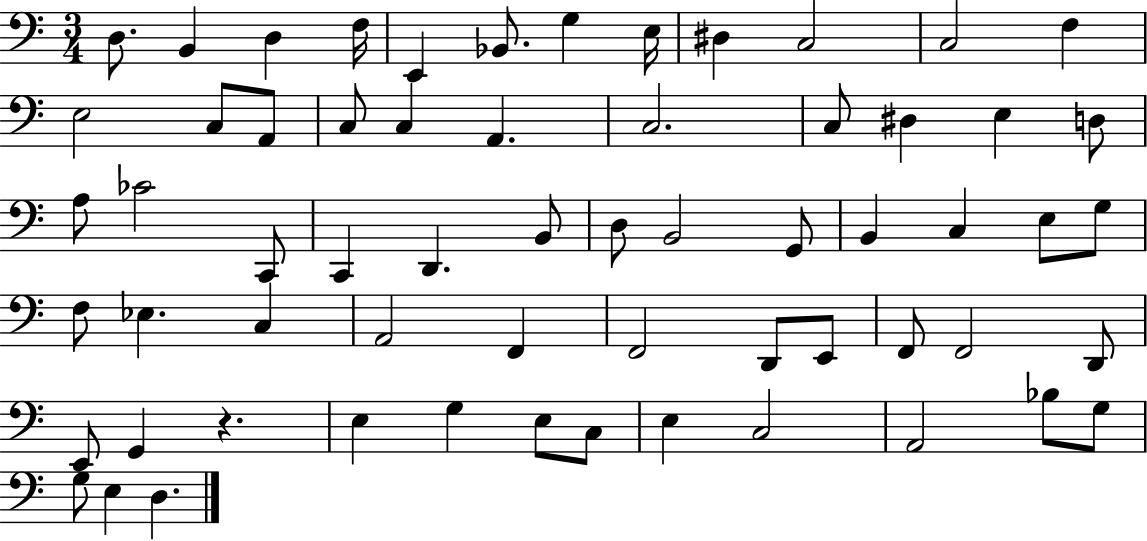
{
  \clef bass
  \numericTimeSignature
  \time 3/4
  \key c \major
  d8. b,4 d4 f16 | e,4 bes,8. g4 e16 | dis4 c2 | c2 f4 | \break e2 c8 a,8 | c8 c4 a,4. | c2. | c8 dis4 e4 d8 | \break a8 ces'2 c,8 | c,4 d,4. b,8 | d8 b,2 g,8 | b,4 c4 e8 g8 | \break f8 ees4. c4 | a,2 f,4 | f,2 d,8 e,8 | f,8 f,2 d,8 | \break e,8 g,4 r4. | e4 g4 e8 c8 | e4 c2 | a,2 bes8 g8 | \break g8 e4 d4. | \bar "|."
}